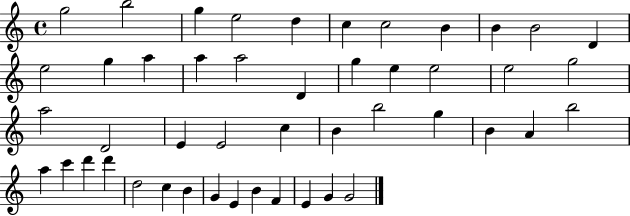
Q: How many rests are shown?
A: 0